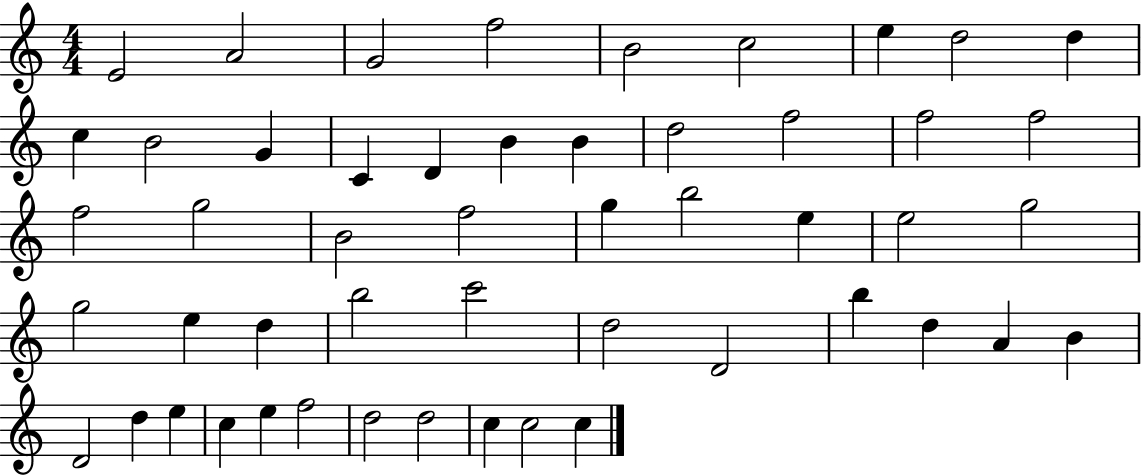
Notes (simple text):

E4/h A4/h G4/h F5/h B4/h C5/h E5/q D5/h D5/q C5/q B4/h G4/q C4/q D4/q B4/q B4/q D5/h F5/h F5/h F5/h F5/h G5/h B4/h F5/h G5/q B5/h E5/q E5/h G5/h G5/h E5/q D5/q B5/h C6/h D5/h D4/h B5/q D5/q A4/q B4/q D4/h D5/q E5/q C5/q E5/q F5/h D5/h D5/h C5/q C5/h C5/q